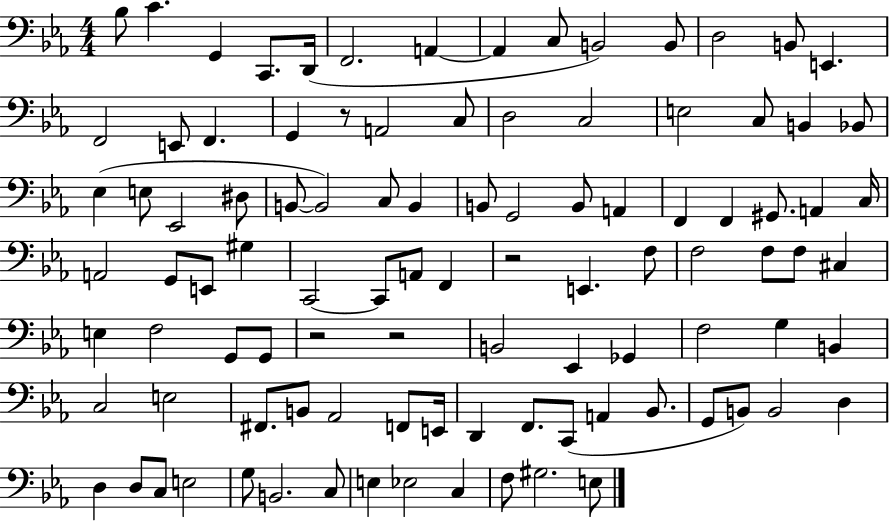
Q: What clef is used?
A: bass